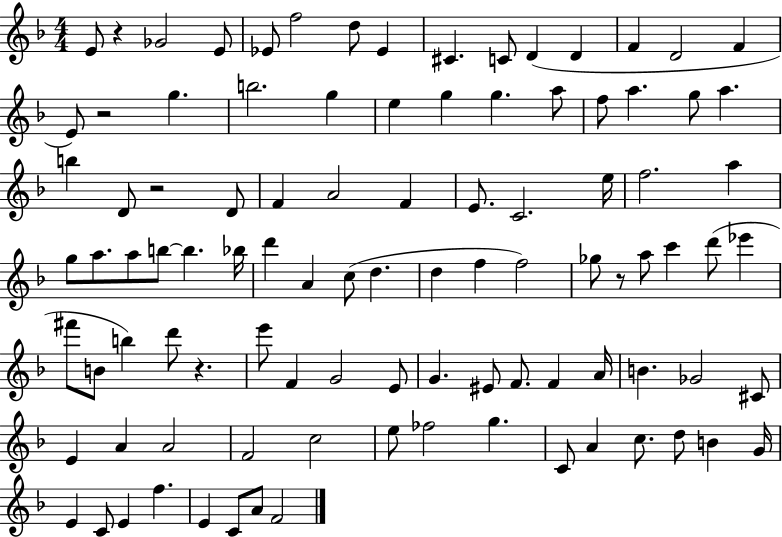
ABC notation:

X:1
T:
M:4/4
L:1/8
K:F
E z2 _G4 E | _E f4 d _E2 | ^C3 =C (D2 D2 | F2 D4 F2 |
E) z4 g3 | =b6 g2 | e2 g2 g3 a | f a3 g a3 |
=b2 D z4 D | F2 A4 F2 | E3/2 C6 e/2 | f6 a2 |
g a3/2 a =b- =b3 _b/2 | d'2 A2 (c d3 | d2 f2 f4) | _g z a c'2 (d' _e'2 |
^f' =B =b2) d' z3 | e' F2 G4 E | G3 ^E F3/2 F2 A/2 | =B3 _G4 ^C |
E2 A2 A4 | F4 c4 | e _f4 g3 | C A2 c3/2 d =B2 G/2 |
E2 C E2 f3 | E2 C A F4 |]